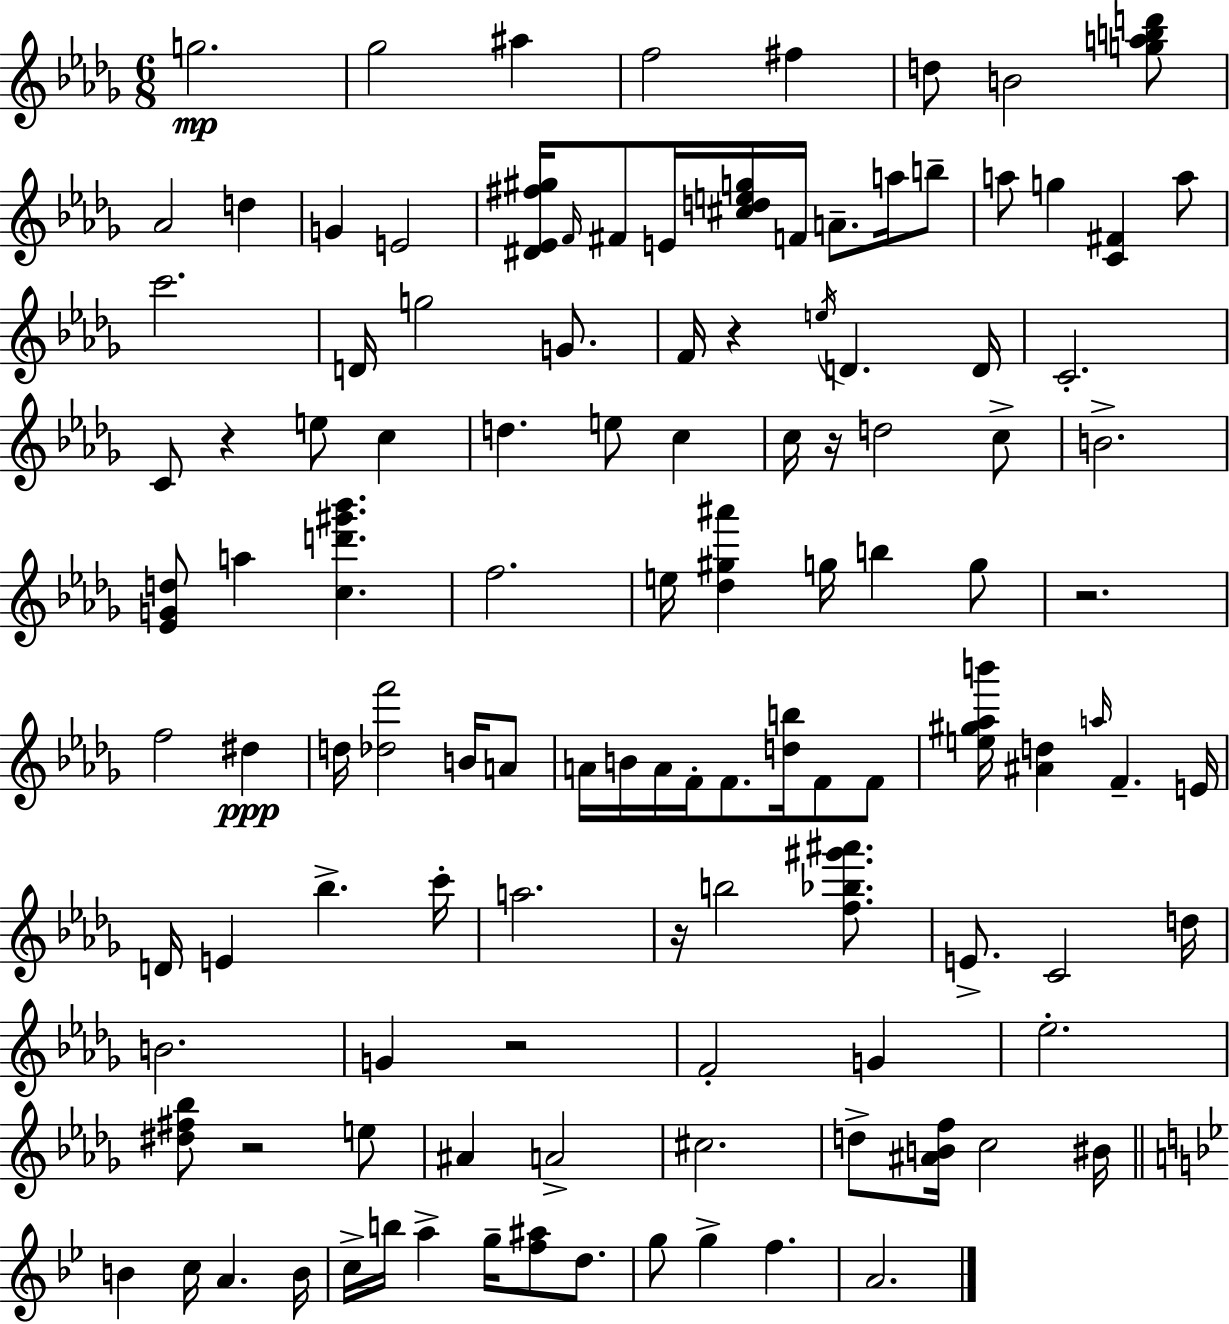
G5/h. Gb5/h A#5/q F5/h F#5/q D5/e B4/h [G5,A5,B5,D6]/e Ab4/h D5/q G4/q E4/h [D#4,Eb4,F#5,G#5]/s {F4/s} F#4/e E4/s [C#5,D5,E5,G5]/s F4/s A4/e. A5/s B5/e A5/e G5/q [C4,F#4]/q A5/e C6/h. D4/s G5/h G4/e. F4/s R/q {E5/s} D4/q. D4/s C4/h. C4/e R/q E5/e C5/q D5/q. E5/e C5/q C5/s R/s D5/h C5/e B4/h. [Eb4,G4,D5]/e A5/q [C5,D6,G#6,Bb6]/q. F5/h. E5/s [Db5,G#5,A#6]/q G5/s B5/q G5/e R/h. F5/h D#5/q D5/s [Db5,F6]/h B4/s A4/e A4/s B4/s A4/s F4/s F4/e. [D5,B5]/s F4/e F4/e [E5,G#5,Ab5,B6]/s [A#4,D5]/q {A5/s} F4/q. E4/s D4/s E4/q Bb5/q. C6/s A5/h. R/s B5/h [F5,Bb5,G#6,A#6]/e. E4/e. C4/h D5/s B4/h. G4/q R/h F4/h G4/q Eb5/h. [D#5,F#5,Bb5]/e R/h E5/e A#4/q A4/h C#5/h. D5/e [A#4,B4,F5]/s C5/h B#4/s B4/q C5/s A4/q. B4/s C5/s B5/s A5/q G5/s [F5,A#5]/e D5/e. G5/e G5/q F5/q. A4/h.